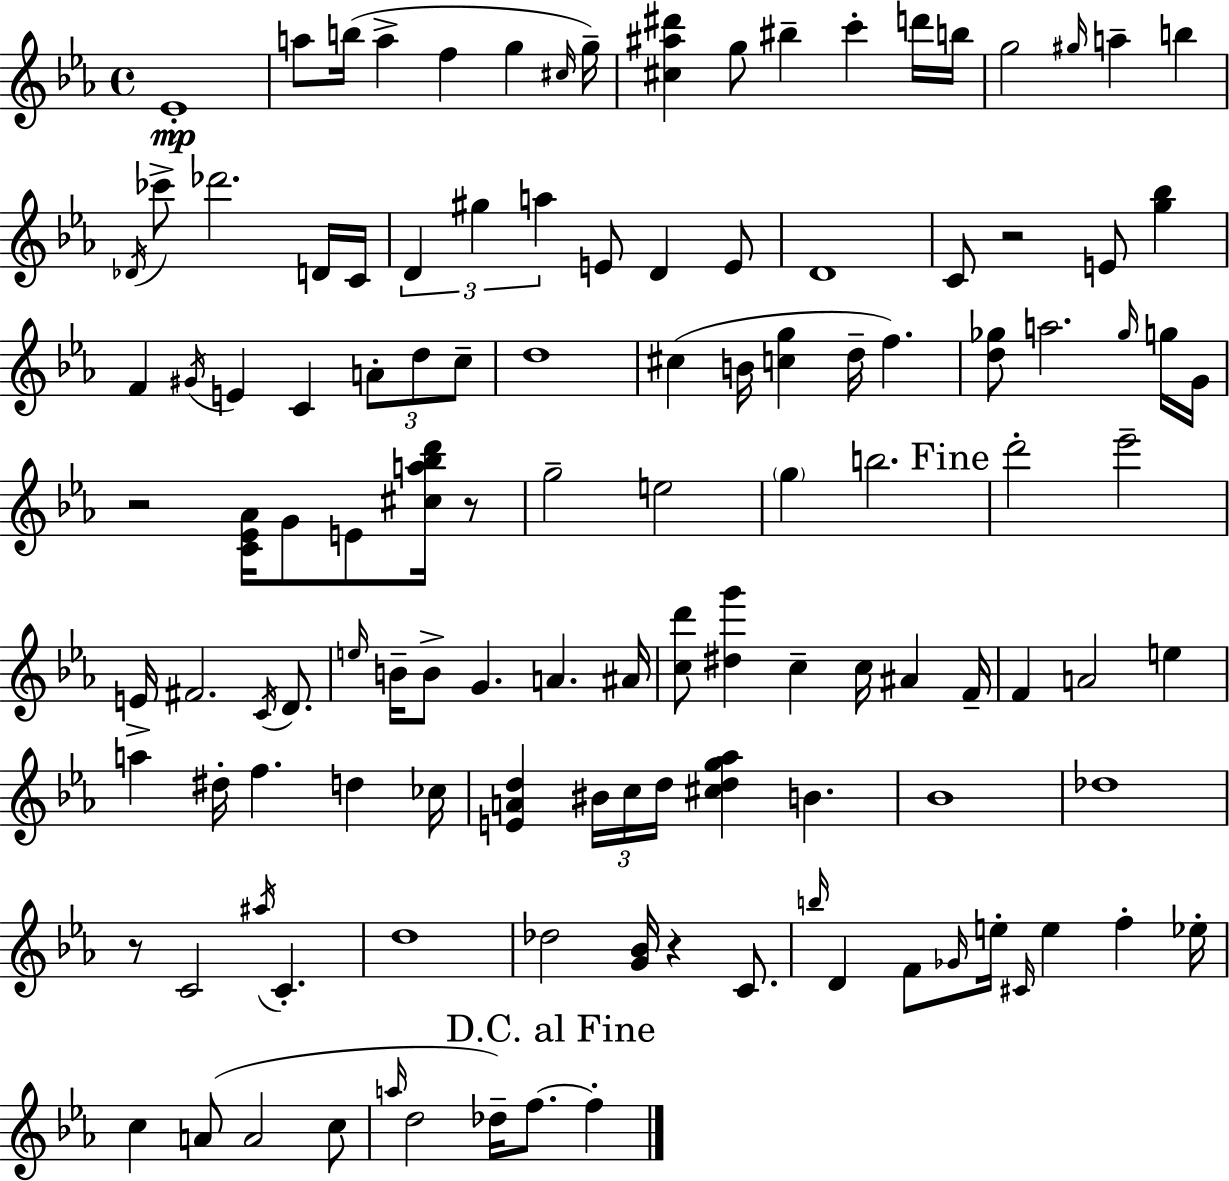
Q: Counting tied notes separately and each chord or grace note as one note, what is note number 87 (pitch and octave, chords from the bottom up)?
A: B#4